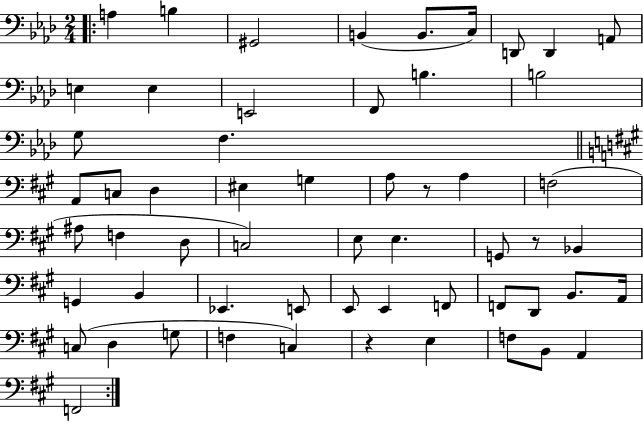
{
  \clef bass
  \numericTimeSignature
  \time 2/4
  \key aes \major
  \repeat volta 2 { \bar ".|:" a4 b4 | gis,2 | b,4( b,8. c16) | d,8 d,4 a,8 | \break e4 e4 | e,2 | f,8 b4. | b2 | \break g8 f4. | \bar "||" \break \key a \major a,8 c8 d4 | eis4 g4 | a8 r8 a4 | f2( | \break ais8 f4 d8 | c2) | e8 e4. | g,8 r8 bes,4 | \break g,4 b,4 | ees,4. e,8 | e,8 e,4 f,8 | f,8 d,8 b,8. a,16 | \break c8( d4 g8 | f4 c4) | r4 e4 | f8 b,8 a,4 | \break f,2 | }
}